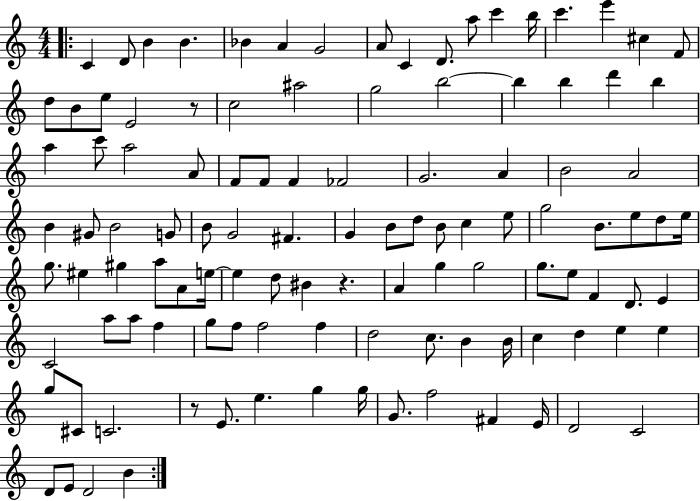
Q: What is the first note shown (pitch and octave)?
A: C4